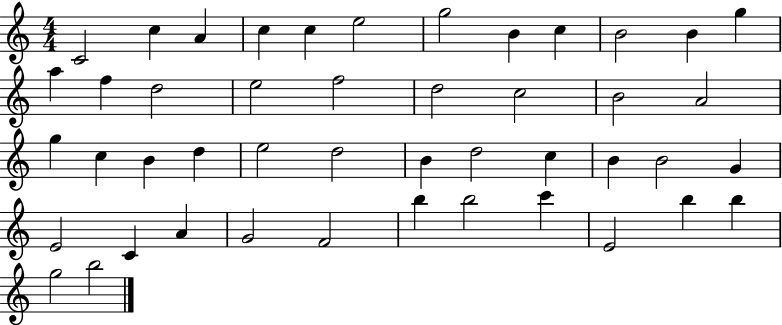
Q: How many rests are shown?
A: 0